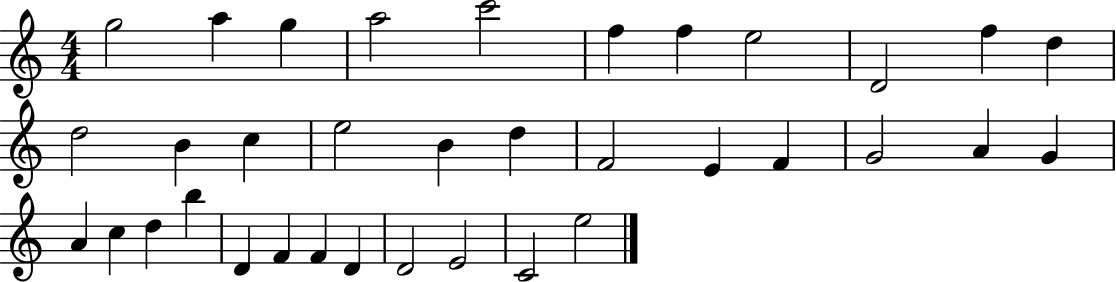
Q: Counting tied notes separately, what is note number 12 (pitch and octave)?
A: D5